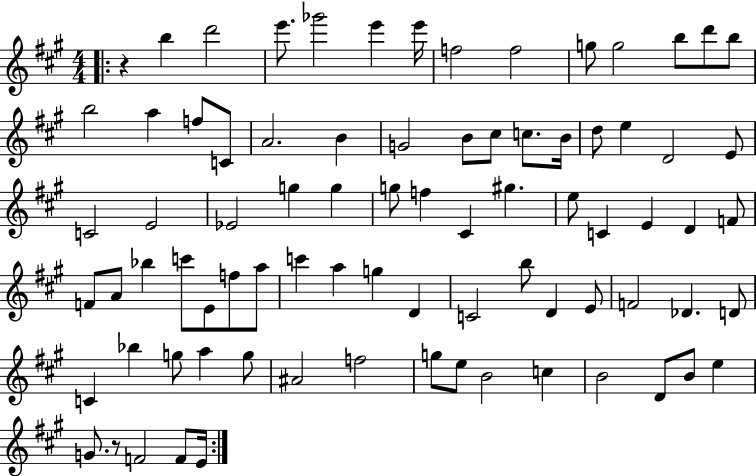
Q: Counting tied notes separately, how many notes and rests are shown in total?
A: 81